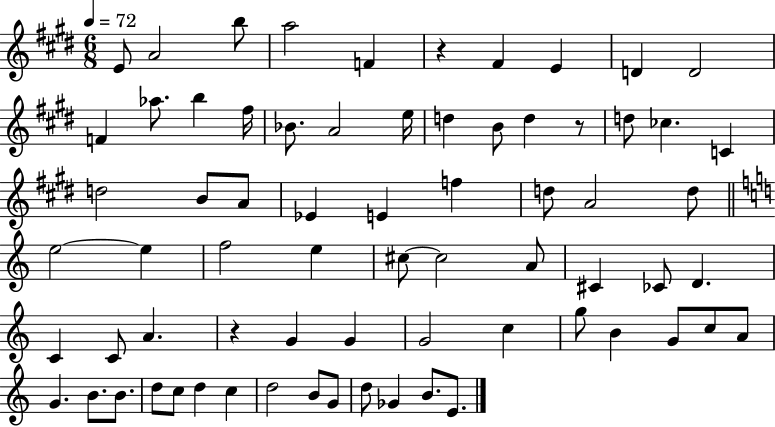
E4/e A4/h B5/e A5/h F4/q R/q F#4/q E4/q D4/q D4/h F4/q Ab5/e. B5/q F#5/s Bb4/e. A4/h E5/s D5/q B4/e D5/q R/e D5/e Cb5/q. C4/q D5/h B4/e A4/e Eb4/q E4/q F5/q D5/e A4/h D5/e E5/h E5/q F5/h E5/q C#5/e C#5/h A4/e C#4/q Cb4/e D4/q. C4/q C4/e A4/q. R/q G4/q G4/q G4/h C5/q G5/e B4/q G4/e C5/e A4/e G4/q. B4/e. B4/e. D5/e C5/e D5/q C5/q D5/h B4/e G4/e D5/e Gb4/q B4/e. E4/e.